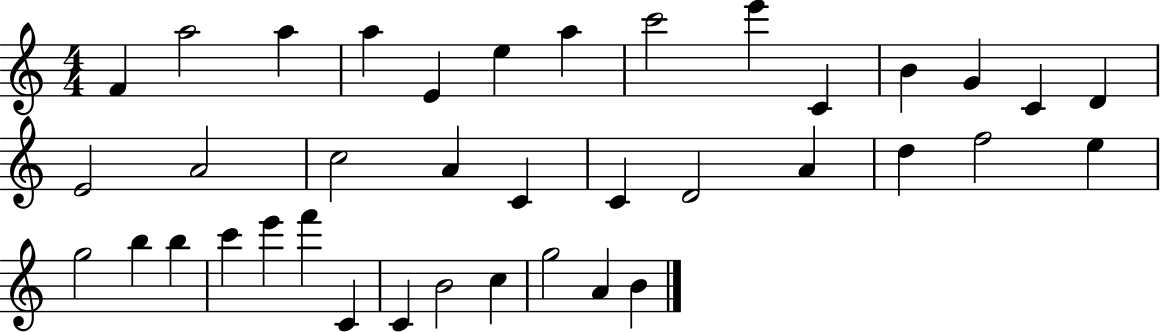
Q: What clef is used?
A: treble